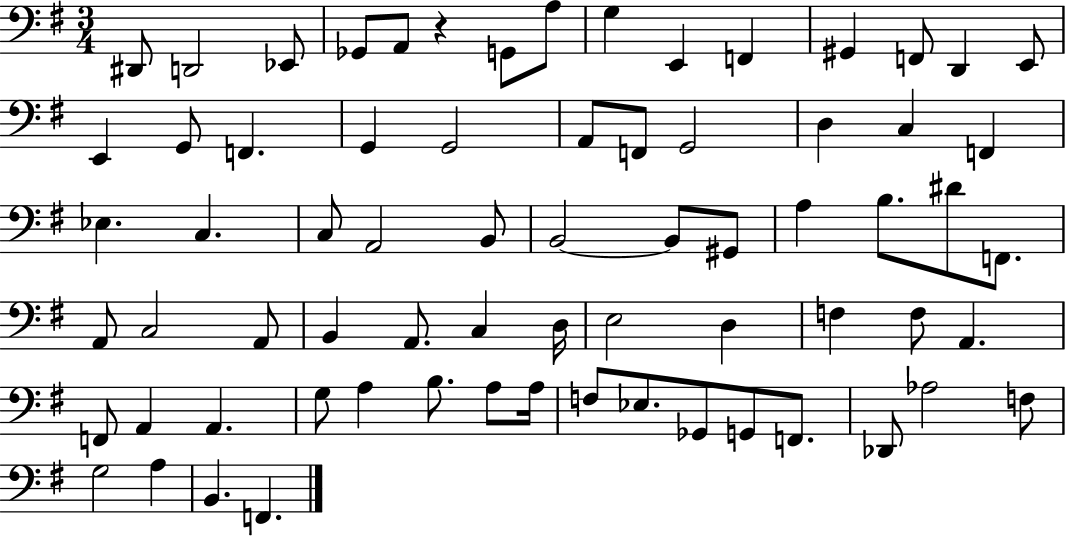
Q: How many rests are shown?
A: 1